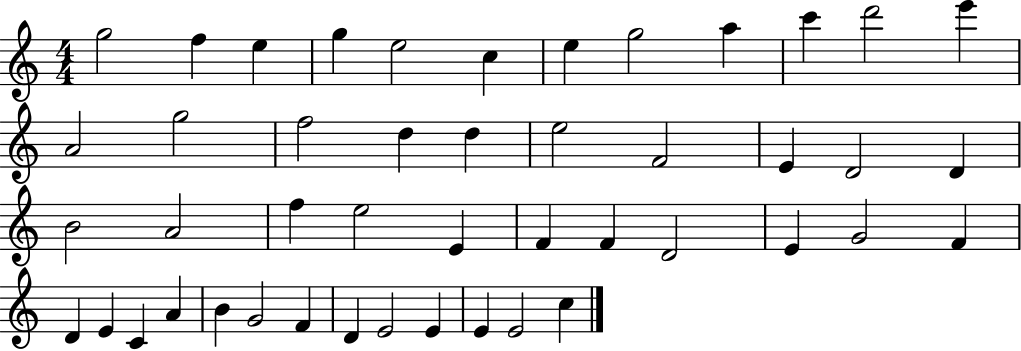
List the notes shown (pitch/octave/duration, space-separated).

G5/h F5/q E5/q G5/q E5/h C5/q E5/q G5/h A5/q C6/q D6/h E6/q A4/h G5/h F5/h D5/q D5/q E5/h F4/h E4/q D4/h D4/q B4/h A4/h F5/q E5/h E4/q F4/q F4/q D4/h E4/q G4/h F4/q D4/q E4/q C4/q A4/q B4/q G4/h F4/q D4/q E4/h E4/q E4/q E4/h C5/q